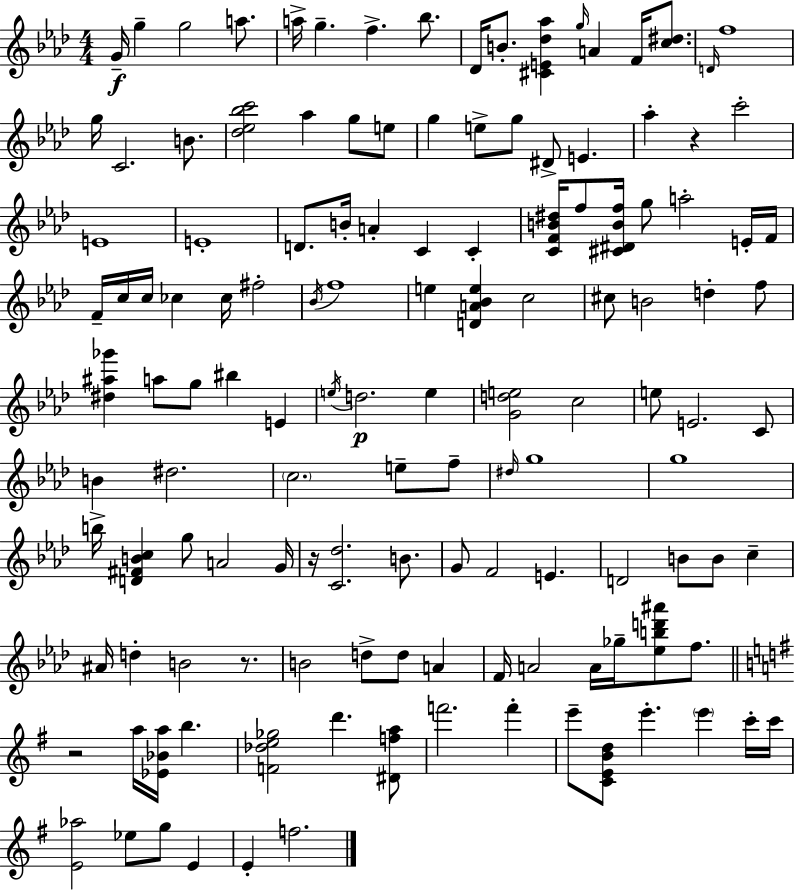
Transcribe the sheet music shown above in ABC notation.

X:1
T:
M:4/4
L:1/8
K:Fm
!f!!tenuto!G/2 !tenuto!g2 g4 =a3/2 | !accent!=a/2 !tenuto!g3 !accent!f3 b3/2 | D/2 .=B3/2 [^C=Eda]2 {g/2} =A2 F/2 [=c^d]3/2 | {=D/2} f8 |
g/2 C6 =B3/2 | [debc']4 a2 g =e | g2 !accent!=e g !accent!^D =E3 | .a2 z2 .c'4 |
=E8 | .=E8 | =D3/2 .=B/2 .=A2 C2 .C2 | [CF=B^d]/2 f [^C^D=Bf]/2 g .=a4 .=E/2 F/2 |
!tenuto!F/2 c/2 c/2 _c2 _c/2 .^f4 | {/B/2} f8 | =e2 [=D=AB=e]2 c4 | ^c =B4 .=d2 f |
[^d^a_g']2 =a =g ^b2 =E2 | {/=e/2} !p!=d6 =e2 | [G=d=e]4 c4 | =e =E6 C |
=B2 ^d6 | c6 !tenuto!=e !tenuto!f | {^d/2} g8 | g8 |
!accent!=b/2 [=D^F=Bc]2 g =A4 G/2 | z/2 [Cd]6 =B3/2 | G F4 =E3 | =D4 =B =B !tenuto!c2 |
^A/2 .=d2 =B4 z3/2 | =B4 !accent!=d =d =A2 | F/2 =A4 =A/2 !tenuto!_g/2 [e=b=d'^a'] f3/2 ||
K:G
z4 a/2 [_E_Ba]/2 =b3 | [=F_de_g]4 =d'3 [^D=fa] | =f'6 .=f'2 | !tenuto!e' [CEBd] .e'3 e'2 .c'/2 c'/2 |
[E_a]4 _e g =E2 | .E2 =f6 |]